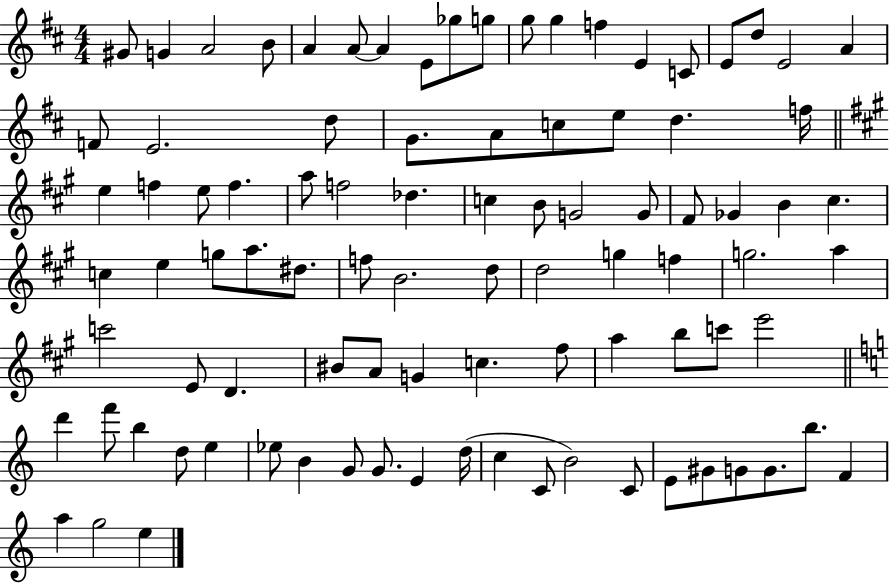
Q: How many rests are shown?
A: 0